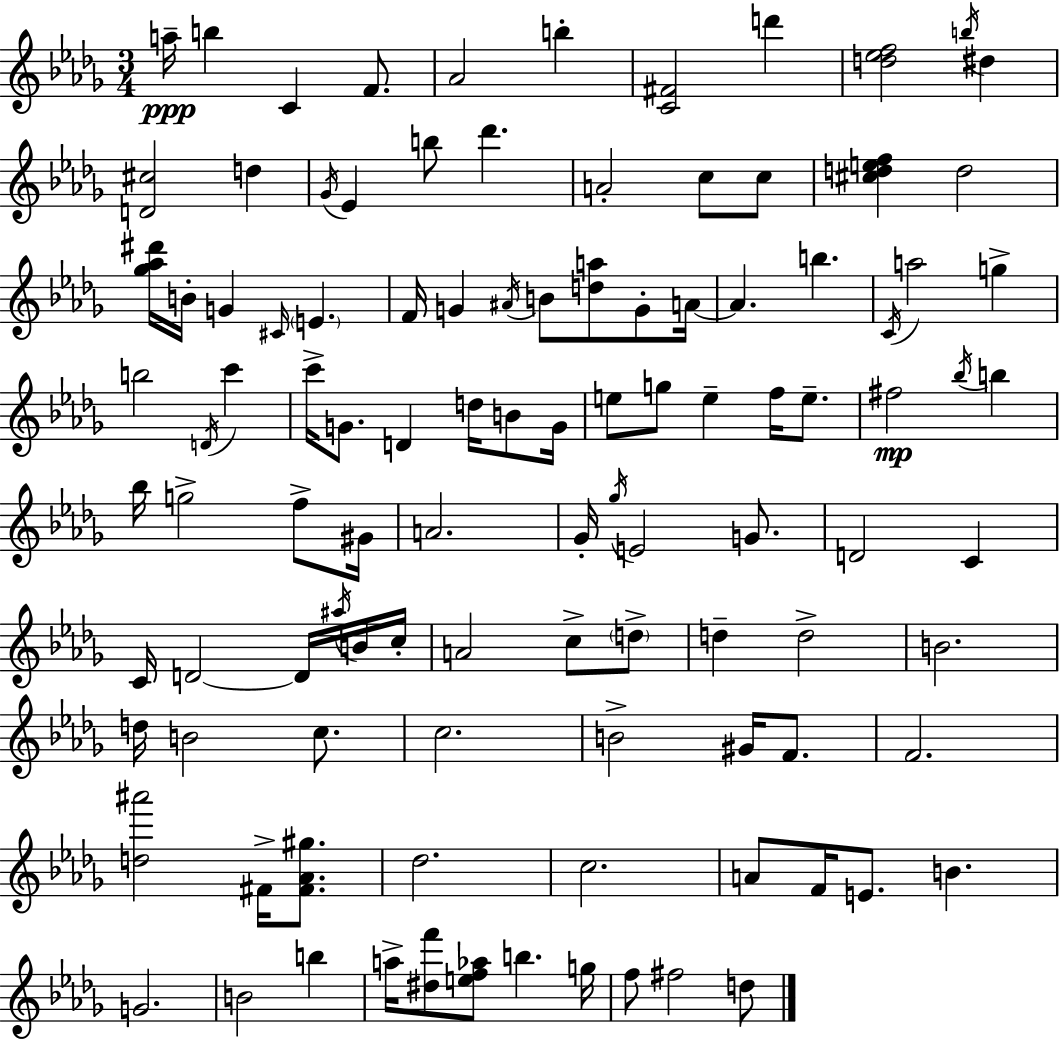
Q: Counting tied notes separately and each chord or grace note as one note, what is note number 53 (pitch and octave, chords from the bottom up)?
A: E5